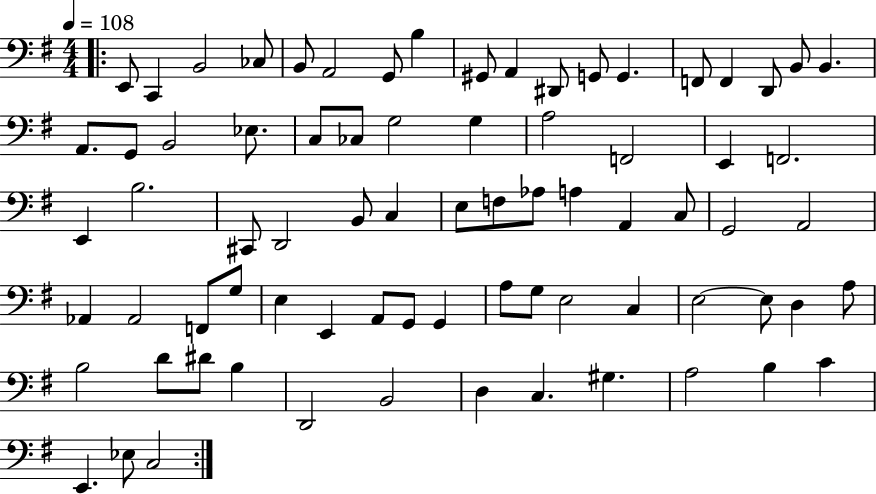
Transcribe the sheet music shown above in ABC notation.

X:1
T:
M:4/4
L:1/8
Q:1/4=108
K:G clef=bass
|: E,, C,,2 B,,4 _C, | B,, A,,4 G,, B,2 | ^G,, A,,2 ^D,, =G,, =G,,3 | =F,, =F,,2 D,, B,, B,,3 |
A,,3/2 G,, B,,4 _E,3/2 | C, _C, G,4 G,2 | A,4 =F,,4 | E,,2 =F,,6 |
E,,2 B,6 | ^C,, D,,4 B,, =C,2 | E, =F, _A, =A,2 =A,,2 C, | G,,4 A,,4 |
_A,,2 _A,,4 =F,, G, | E,2 E,,2 A,, G,, G,,2 | A, G, E,4 C,2 | E,4- E, D,2 A, |
B,4 D ^D B,2 | D,,4 B,,4 | D,2 C,3 ^G,3 | A,4 B,2 C2 |
E,,3 _E, C,4 :|